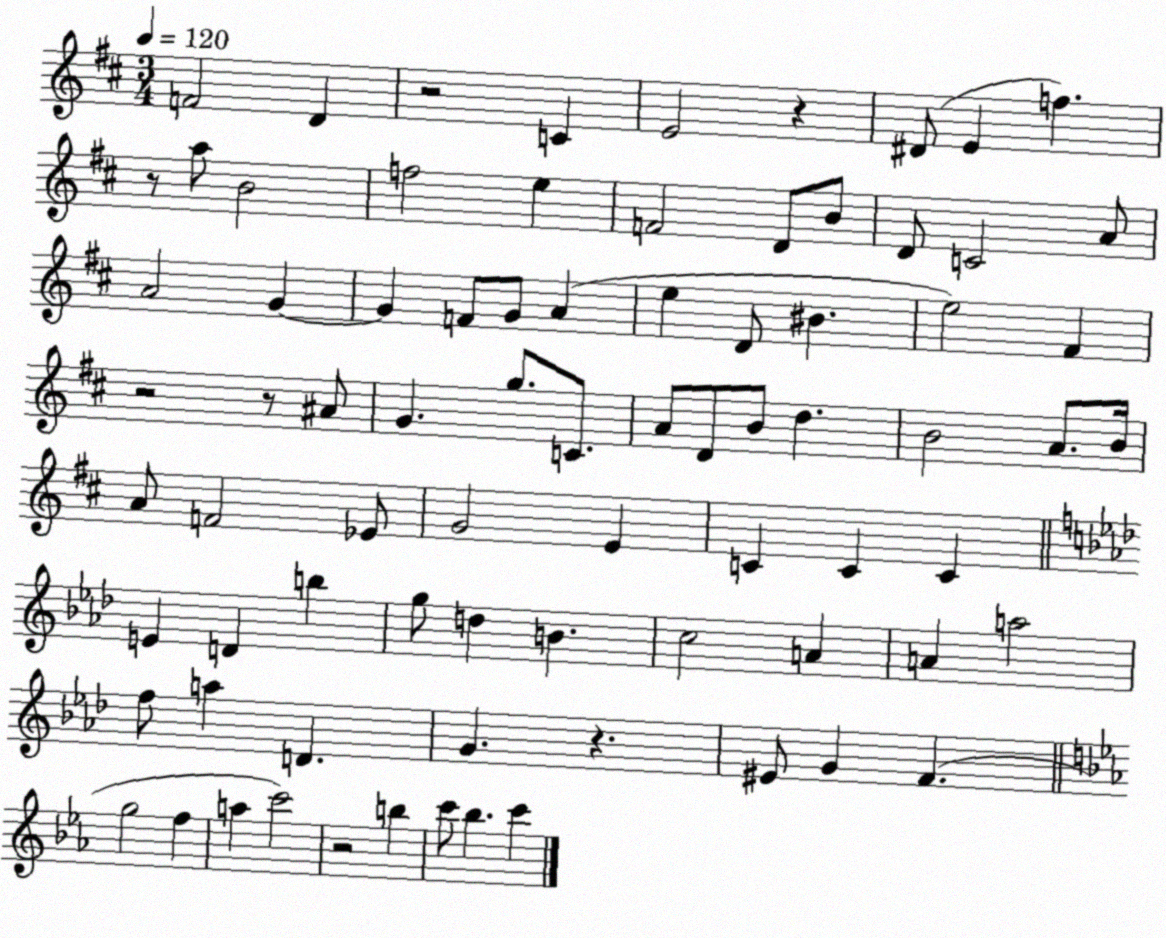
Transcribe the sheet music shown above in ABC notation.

X:1
T:
M:3/4
L:1/8
Q:1/4=120
K:D
=F4 D2 | z4 =C2 | E4 z2 | (^D E2 =f3) |
z a B4 | =f4 e2 | =F4 D B | D =C4 A |
A4 G2- | G2 =F G (A2 | e2 D ^B3 | e4) F2 |
z4 z ^A | G3 g3/2 =C3/2 | A D B d3 | B4 A3/2 B/2 |
A =F4 _E | G4 E2 | =C2 =C2 =C2 ||
K:Ab
=E2 =D2 =b2 | g =d2 =B3 | c4 =A2 | =A2 =a4 |
f =a2 =D3 | G3 z3 | ^E G2 (F3 ||
K:Eb
g4 f2 | =a2 c'4) | z4 =b2 | c' b3 c'2 |]